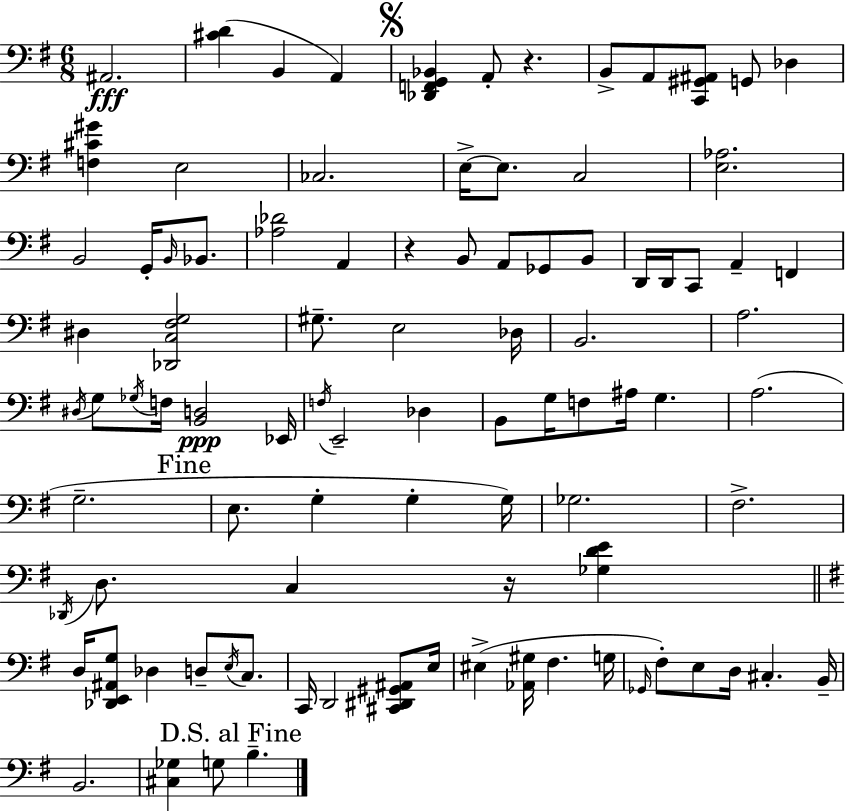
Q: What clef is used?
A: bass